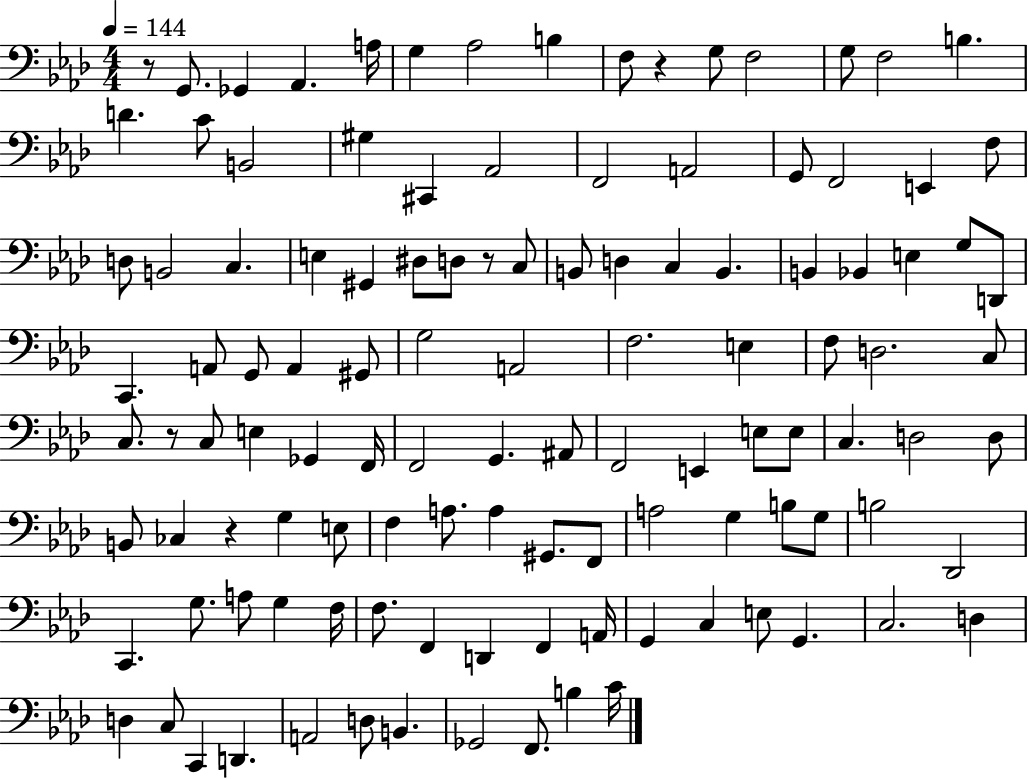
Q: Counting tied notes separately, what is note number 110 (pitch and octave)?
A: B3